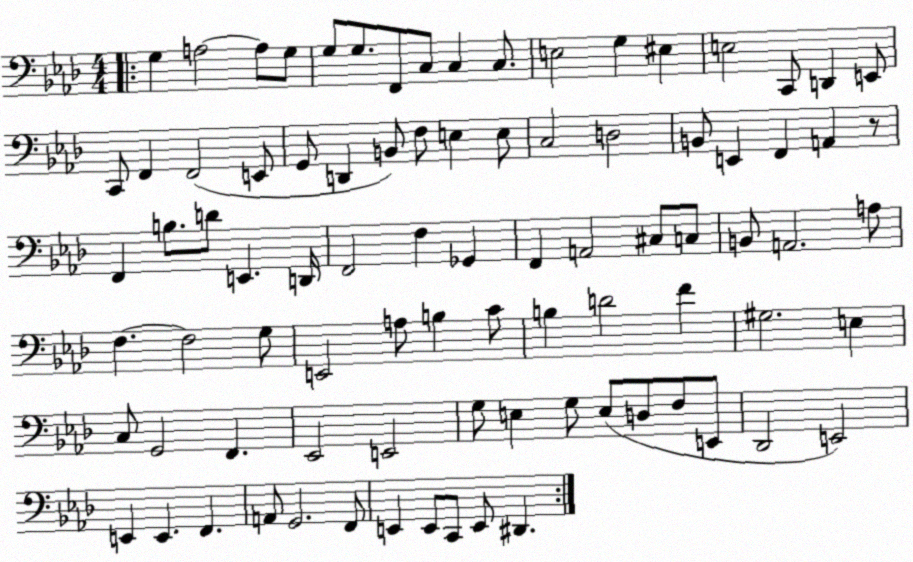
X:1
T:
M:4/4
L:1/8
K:Ab clef=bass
|: G,2 =A,4- =A, G, | G, G,3/2 F,, C, C,2 C,3/2 | =E,4 G,2 ^E,2 | =E,4 C,, =D,,2 =E,, |
C,, F,,2 (F,,4 =E,, | G,, =D,,2 =B,,) F, =E,2 =E, | C,4 =D,4 | =B,, =E,,2 F,,2 =A,,2 z |
F,,2 =B,3/2 =D =E,,3 =D,,/2 | F,,4 F,2 _G,,2 | F,,2 =A,,4 ^C, =C, | =B,, =A,,6 =A, |
F,3- F,4 G, | =E,,4 =A, =B,2 C | =B,2 =D4 F2 | ^G,6 =E,2 |
C, G,,4 F,,3 | E,,4 =E,,4 | G, =E,2 G, (=E, =D, F, =E,, | D,,4 =E,,4) |
=E,,2 =E,,3 F,,3 | =A,, G,,6 F,, | =E,,2 =E,, C,, =E,, ^D,,3 :|